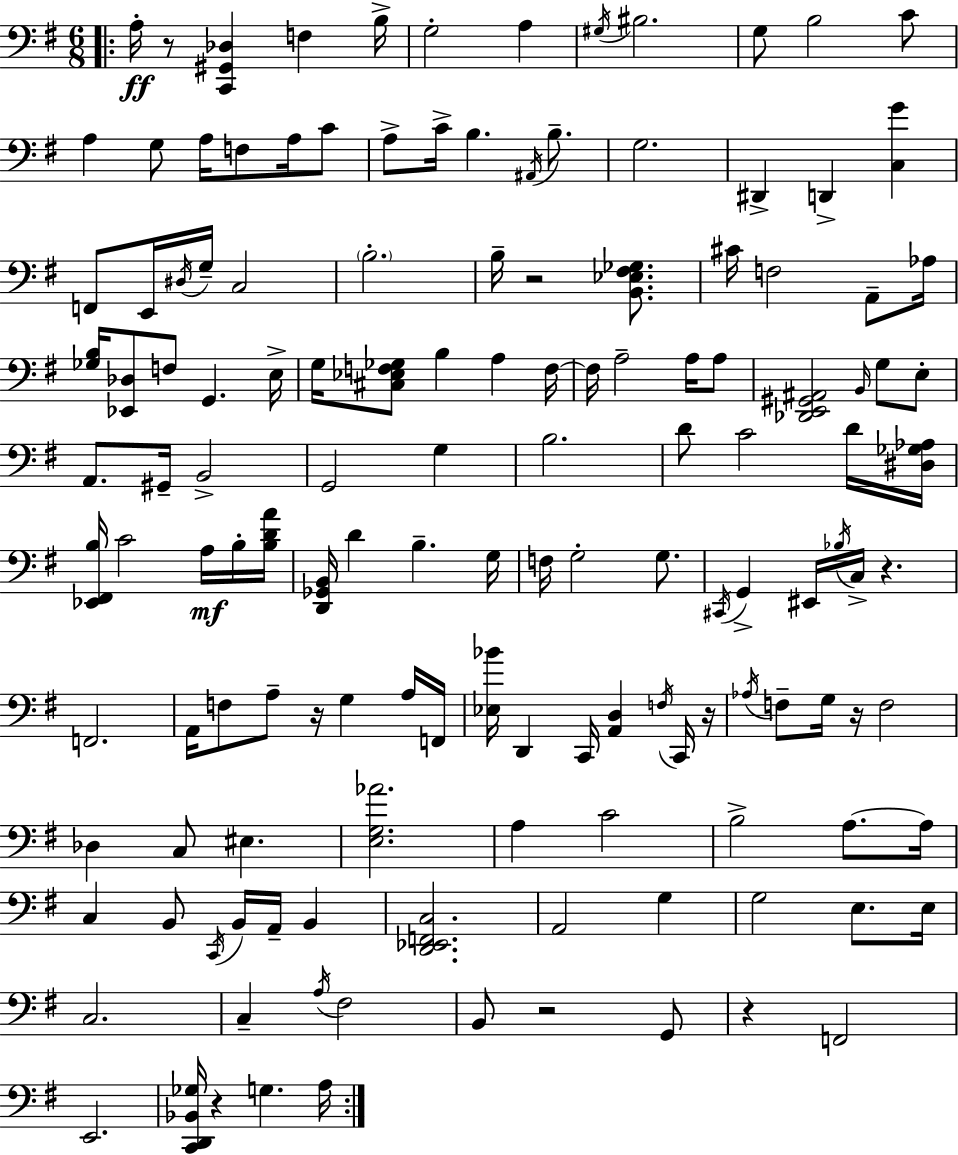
X:1
T:
M:6/8
L:1/8
K:G clef=bass
|: !ff!.A,/2 z [C,,^G,,_D,]2 =F,2 !accent!B,/2 | .G,4 A,2 | {/^G,/2} ^B,6 | G, B,4 C |
A,2 G, A,/2 =F, A,/2 C | !accent!A, !accent!C/2 B,3 {/^A,,/2} !tenuto!B,3/2 | G,6 | !accent!^D,,2 !accent!=D,,2 [C,G]2 |
=F,, E,,/2 {/^D,/2} !tenuto!G,/2 C,4 | .B,6 | !tenuto!B,/2 z4 [B,,_E,F,_G,]3/2 | ^C/2 =F,4 !tenuto!A,, _A,/2 |
[_G,B,]/2 [_E,,_D,] =F, =G,,3 !accent!=E,/2 | G,/2 [^C,_E,=F,_G,] B,2 A,2 =F,/2- | =F,/2 !tenuto!A,4 A,/2 A, | [_D,,E,,^G,,^A,,]4 {B,,/2} =G, .E, |
A,,3/2 !tenuto!^G,,/2 !accent!B,,4 | G,,4 G,2 | B,6 | D C4 D/2 [^D,_G,_A,]/2 |
[_E,,F,,B,]/2 C4 !mf!A,/2 .B,/2 [B,DA]/2 | [D,,_G,,B,,]/2 D2 !tenuto!B,3 =G,/2 | =F,/2 .G,4 G,3/2 | {/^C,,/2} !accent!G,,2 ^E,,/2 {/_B,/2} !accent!=C,/2 z3 |
=F,,6 | A,,/2 =F, !tenuto!A, z/2 G,2 A,/2 =F,,/2 | [_E,_B]/2 D,,2 C,,/2 [A,,D,]2 {/=F,/2} C,,/2 z/2 | {/_A,/2} !tenuto!=F, G,/2 z/2 =F,4 |
_D,2 C, ^E,3 | [E,G,_A]6 | A,2 C4 | !accent!B,4 A,3/2- A,/2 |
C,2 B,, {/C,,/2} B,,/2 !tenuto!A,,/2 B,,2 | [D,,_E,,=F,,C,]6 | A,,4 G,2 | G,4 E,3/2 E,/2 |
C,6 | !tenuto!C,2 {/A,/2} F,4 | B,, z4 G,, | z2 =F,,4 |
E,,6 | [C,,D,,_B,,_G,]/2 z2 =G,3 A,/2 :|